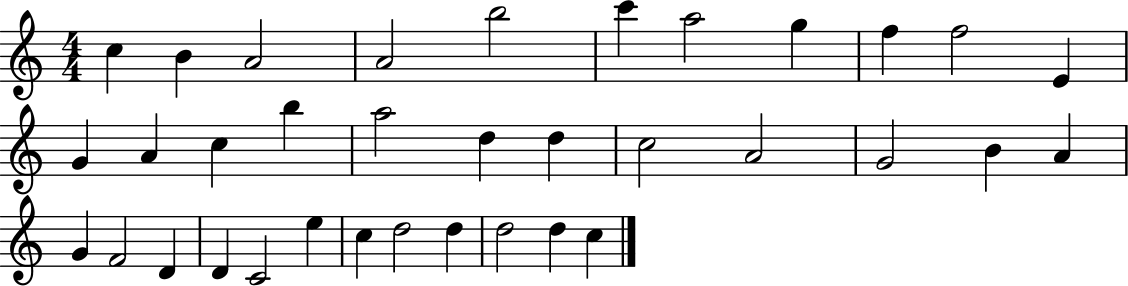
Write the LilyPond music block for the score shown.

{
  \clef treble
  \numericTimeSignature
  \time 4/4
  \key c \major
  c''4 b'4 a'2 | a'2 b''2 | c'''4 a''2 g''4 | f''4 f''2 e'4 | \break g'4 a'4 c''4 b''4 | a''2 d''4 d''4 | c''2 a'2 | g'2 b'4 a'4 | \break g'4 f'2 d'4 | d'4 c'2 e''4 | c''4 d''2 d''4 | d''2 d''4 c''4 | \break \bar "|."
}